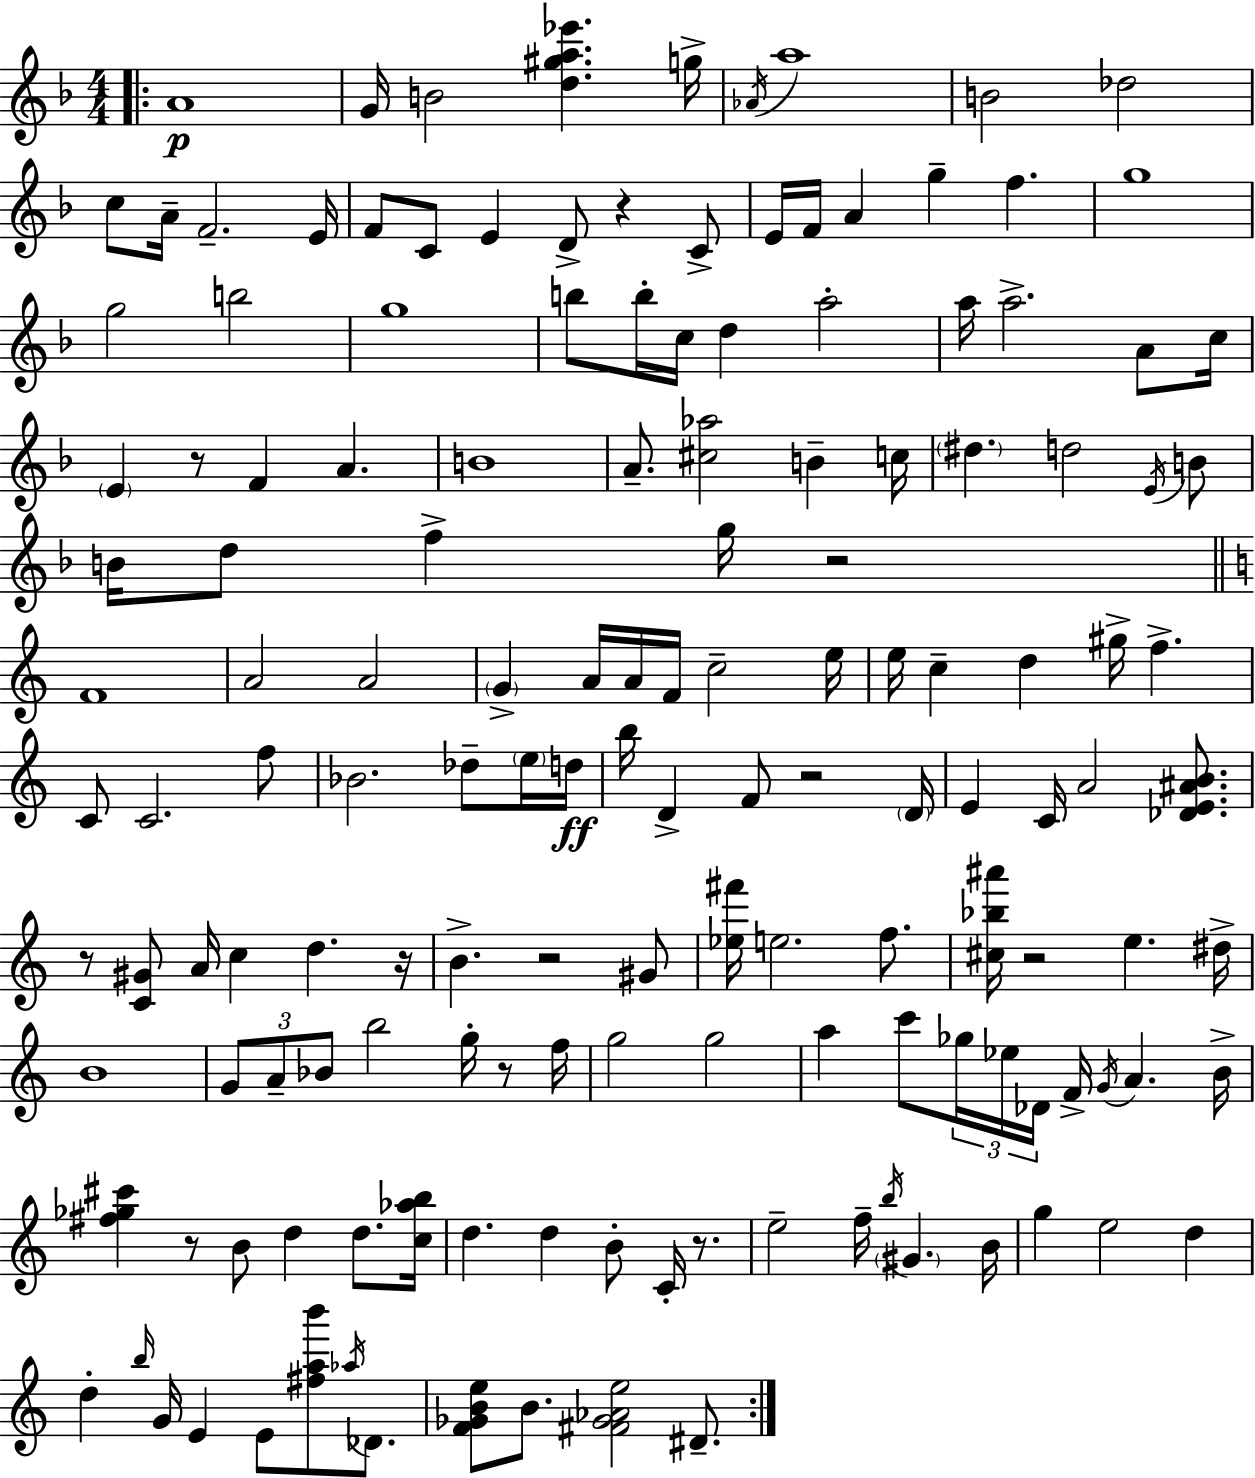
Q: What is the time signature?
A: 4/4